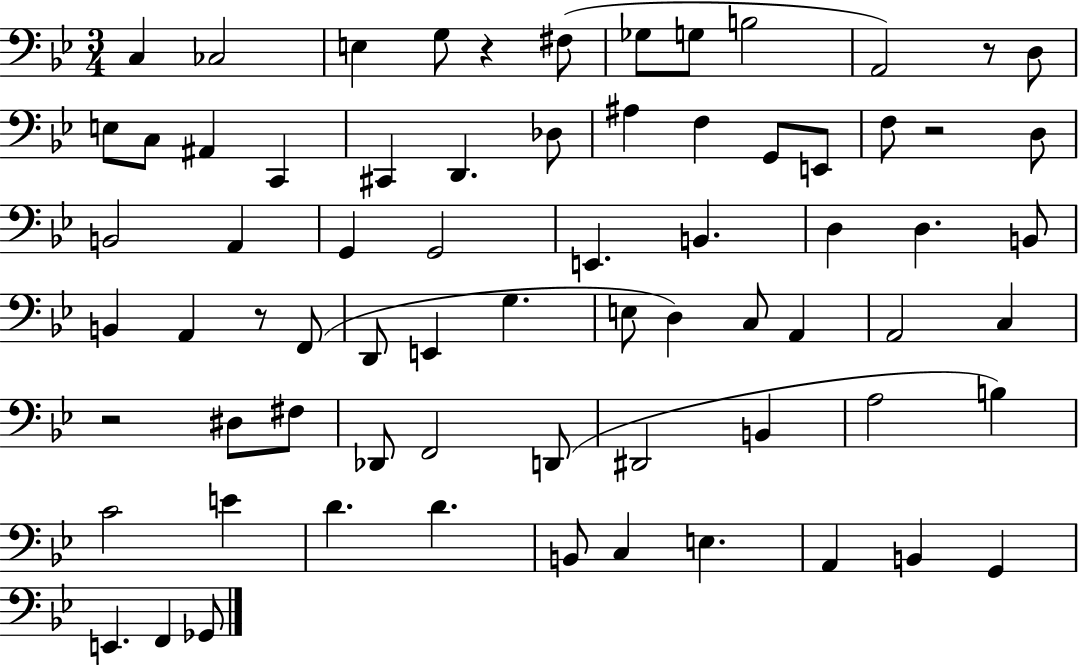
{
  \clef bass
  \numericTimeSignature
  \time 3/4
  \key bes \major
  c4 ces2 | e4 g8 r4 fis8( | ges8 g8 b2 | a,2) r8 d8 | \break e8 c8 ais,4 c,4 | cis,4 d,4. des8 | ais4 f4 g,8 e,8 | f8 r2 d8 | \break b,2 a,4 | g,4 g,2 | e,4. b,4. | d4 d4. b,8 | \break b,4 a,4 r8 f,8( | d,8 e,4 g4. | e8 d4) c8 a,4 | a,2 c4 | \break r2 dis8 fis8 | des,8 f,2 d,8( | dis,2 b,4 | a2 b4) | \break c'2 e'4 | d'4. d'4. | b,8 c4 e4. | a,4 b,4 g,4 | \break e,4. f,4 ges,8 | \bar "|."
}